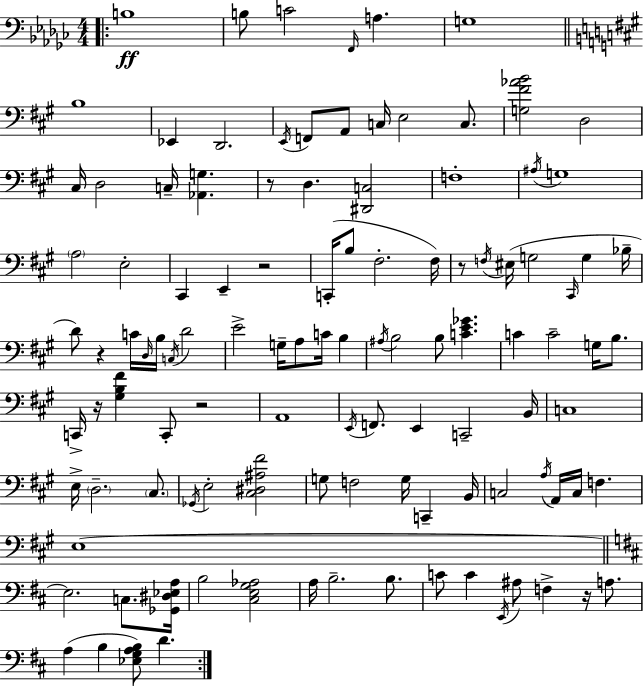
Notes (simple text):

B3/w B3/e C4/h {F2/s} A3/q. G3/w B3/w Eb2/q D2/h. {E2/s} F2/e A2/e C3/s E3/h C3/e. [G3,F#4,Ab4,B4]/h D3/h C#3/s D3/h C3/s [Ab2,G3]/q. R/e D3/q. [D#2,C3]/h F3/w {A#3/s} G3/w A3/h E3/h C#2/q E2/q R/h C2/s B3/e F#3/h. F#3/s R/e {F3/s} E#3/s G3/h {C#2/s} G3/q Bb3/s D4/e R/q C4/s {D3/s} B3/s {C3/s} D4/h E4/h G3/s A3/e C4/s B3/q {A#3/s} B3/h B3/e [C4,E4,Gb4]/q. C4/q C4/h G3/s B3/e. C2/s R/s [G#3,B3,F#4]/q C2/e R/h A2/w {E2/s} F2/e. E2/q C2/h B2/s C3/w E3/s D3/h. C#3/e. {Gb2/s} E3/h [C#3,D#3,A#3,F#4]/h G3/e F3/h G3/s C2/q B2/s C3/h {A3/s} A2/s C3/s F3/q. E3/w E3/h. C3/e. [Gb2,D#3,Eb3,A3]/s B3/h [C#3,E3,G3,Ab3]/h A3/s B3/h. B3/e. C4/e C4/q {E2/s} A#3/e F3/q R/s A3/e. A3/q B3/q [Eb3,G3,A3,B3]/e D4/q.